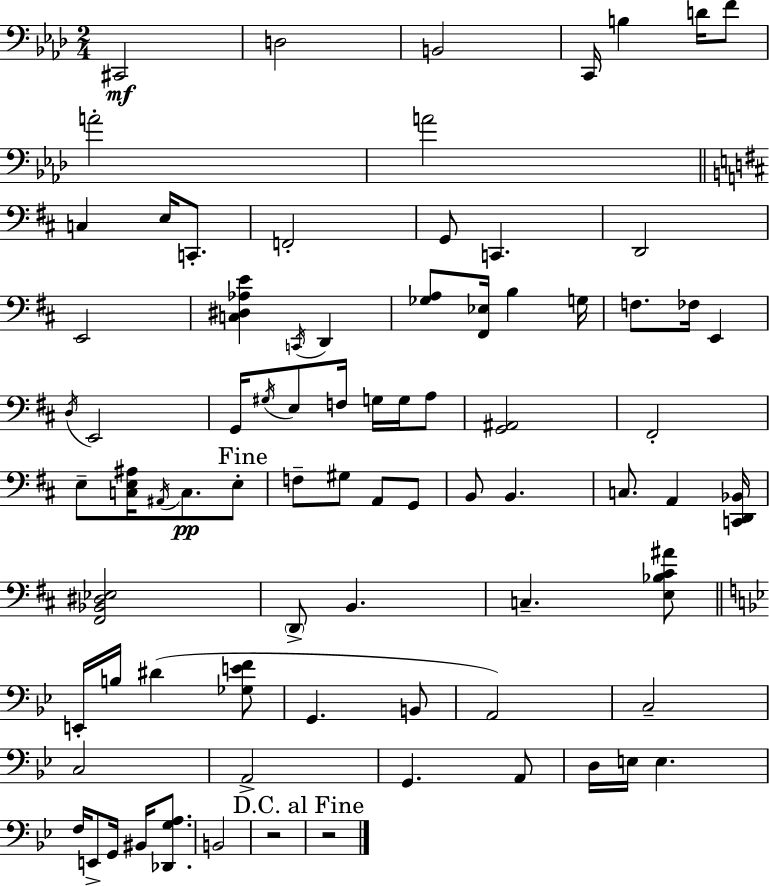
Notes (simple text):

C#2/h D3/h B2/h C2/s B3/q D4/s F4/e A4/h A4/h C3/q E3/s C2/e. F2/h G2/e C2/q. D2/h E2/h [C3,D#3,Ab3,E4]/q {C2/s} D2/q [Gb3,A3]/e [F#2,Eb3]/s B3/q G3/s F3/e. Fb3/s E2/q {D3/s} E2/h G2/s {G#3/s} E3/e F3/s G3/s G3/s A3/e [G2,A#2]/h F#2/h E3/e [C3,E3,A#3]/s {A#2/s} C3/e. E3/e F3/e G#3/e A2/e G2/e B2/e B2/q. C3/e. A2/q [C2,D2,Bb2]/s [F#2,Bb2,D#3,Eb3]/h D2/e B2/q. C3/q. [E3,Bb3,C#4,A#4]/e E2/s B3/s D#4/q [Gb3,E4,F4]/e G2/q. B2/e A2/h C3/h C3/h A2/h G2/q. A2/e D3/s E3/s E3/q. F3/s E2/e G2/s B#2/s [Db2,G3,A3]/e. B2/h R/h R/h